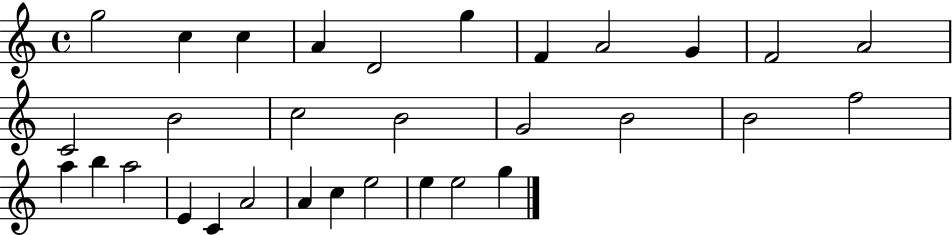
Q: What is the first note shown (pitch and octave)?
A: G5